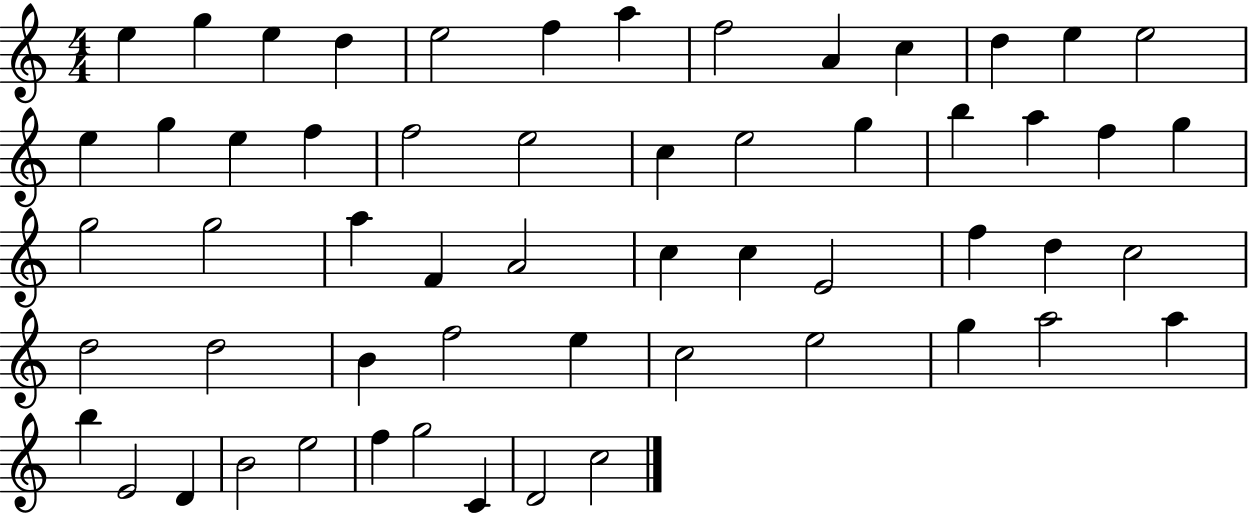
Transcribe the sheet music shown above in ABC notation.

X:1
T:
M:4/4
L:1/8
K:C
e2 g2 e2 d2 | e4 f2 a2 | f4 A2 c2 | d2 e2 e4 |
e2 g2 e2 f2 | f4 e4 | c2 e4 g2 | b2 a2 f2 g2 |
g4 g4 | a2 F2 A4 | c2 c2 E4 | f2 d2 c4 |
d4 d4 | B2 f4 e2 | c4 e4 | g2 a4 a2 |
b2 E4 D2 | B4 e4 | f2 g4 C2 | D4 c4 |]